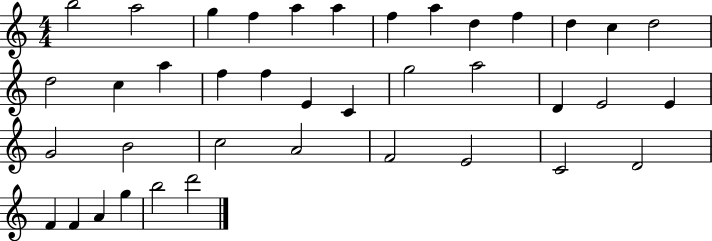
B5/h A5/h G5/q F5/q A5/q A5/q F5/q A5/q D5/q F5/q D5/q C5/q D5/h D5/h C5/q A5/q F5/q F5/q E4/q C4/q G5/h A5/h D4/q E4/h E4/q G4/h B4/h C5/h A4/h F4/h E4/h C4/h D4/h F4/q F4/q A4/q G5/q B5/h D6/h